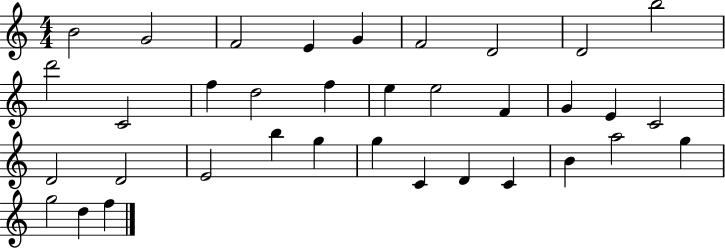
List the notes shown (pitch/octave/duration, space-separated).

B4/h G4/h F4/h E4/q G4/q F4/h D4/h D4/h B5/h D6/h C4/h F5/q D5/h F5/q E5/q E5/h F4/q G4/q E4/q C4/h D4/h D4/h E4/h B5/q G5/q G5/q C4/q D4/q C4/q B4/q A5/h G5/q G5/h D5/q F5/q